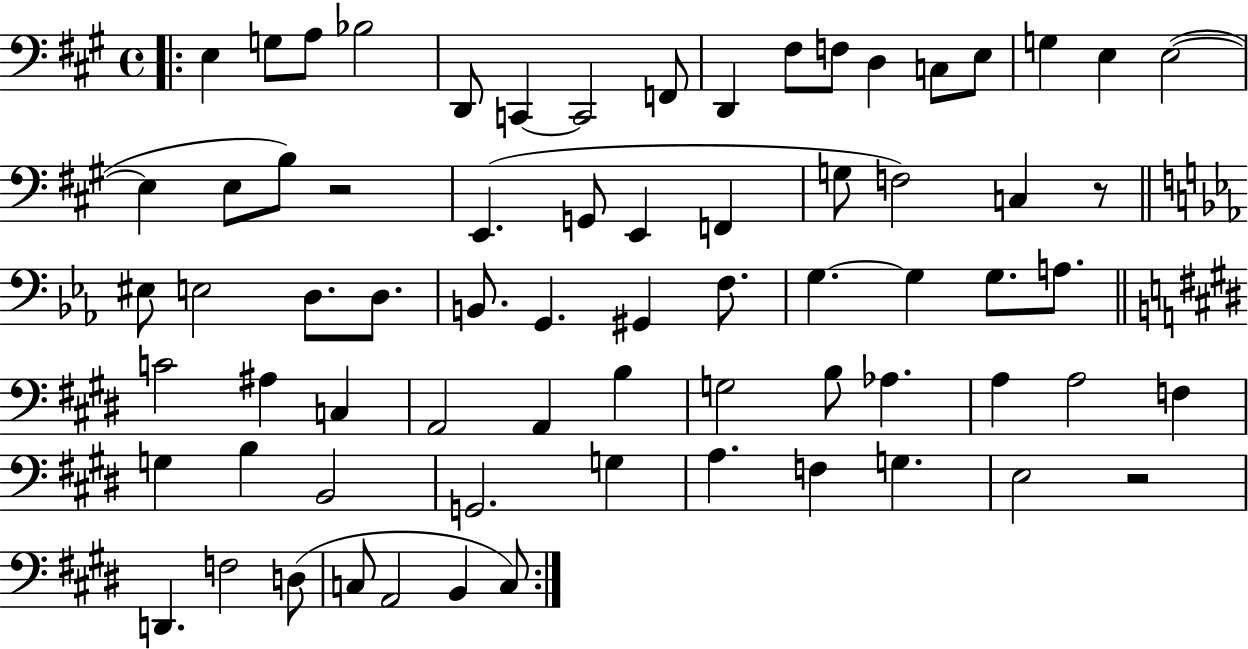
E3/q G3/e A3/e Bb3/h D2/e C2/q C2/h F2/e D2/q F#3/e F3/e D3/q C3/e E3/e G3/q E3/q E3/h E3/q E3/e B3/e R/h E2/q. G2/e E2/q F2/q G3/e F3/h C3/q R/e E#3/e E3/h D3/e. D3/e. B2/e. G2/q. G#2/q F3/e. G3/q. G3/q G3/e. A3/e. C4/h A#3/q C3/q A2/h A2/q B3/q G3/h B3/e Ab3/q. A3/q A3/h F3/q G3/q B3/q B2/h G2/h. G3/q A3/q. F3/q G3/q. E3/h R/h D2/q. F3/h D3/e C3/e A2/h B2/q C3/e